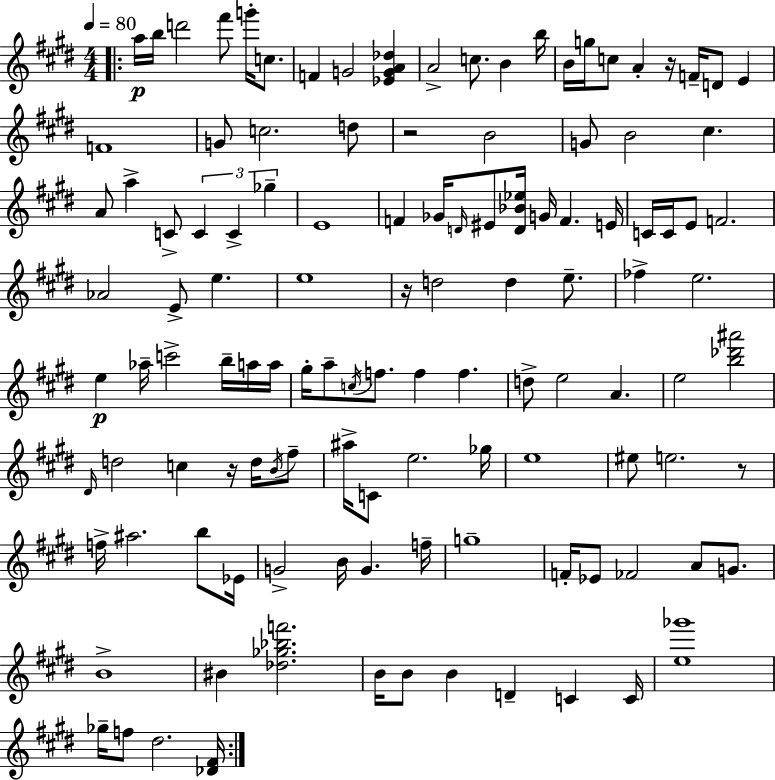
{
  \clef treble
  \numericTimeSignature
  \time 4/4
  \key e \major
  \tempo 4 = 80
  \repeat volta 2 { \bar ".|:" a''16\p b''16 d'''2 fis'''8 g'''16-. c''8. | f'4 g'2 <ees' g' a' des''>4 | a'2-> c''8. b'4 b''16 | b'16 g''16 c''8 a'4-. r16 f'16-- d'8 e'4 | \break f'1 | g'8 c''2. d''8 | r2 b'2 | g'8 b'2 cis''4. | \break a'8 a''4-> c'8-> \tuplet 3/2 { c'4 c'4-> ges''4-- } | e'1 | f'4 ges'16 \grace { d'16 } eis'8 <d' bes' ees''>16 g'16 f'4. e'16 | c'16 c'16 e'8 f'2. | \break aes'2 e'8-> e''4. | e''1 | r16 d''2 d''4 e''8.-- | fes''4-> e''2. | \break e''4\p aes''16-- c'''2-> b''16-- a''16 a''16 | gis''16-. a''8-- \acciaccatura { c''16 } f''8. f''4 f''4. | d''8-> e''2 a'4. | e''2 <b'' des''' ais'''>2 | \break \grace { dis'16 } d''2 c''4 r16 d''16 \acciaccatura { b'16 } fis''8-- | ais''16-> c'8 e''2. ges''16 | e''1 | eis''8 e''2. r8 | \break f''16-> ais''2. b''8 ees'16 | g'2-> b'16 g'4. f''16-- | g''1-- | f'16-. ees'8 fes'2 a'8 g'8. | \break b'1-> | bis'4 <des'' ges'' bes'' f'''>2. | b'16 b'8 b'4 d'4-- c'4 c'16 | <e'' ges'''>1 | \break ges''16-- f''8 dis''2. <des' fis'>16 | }
}